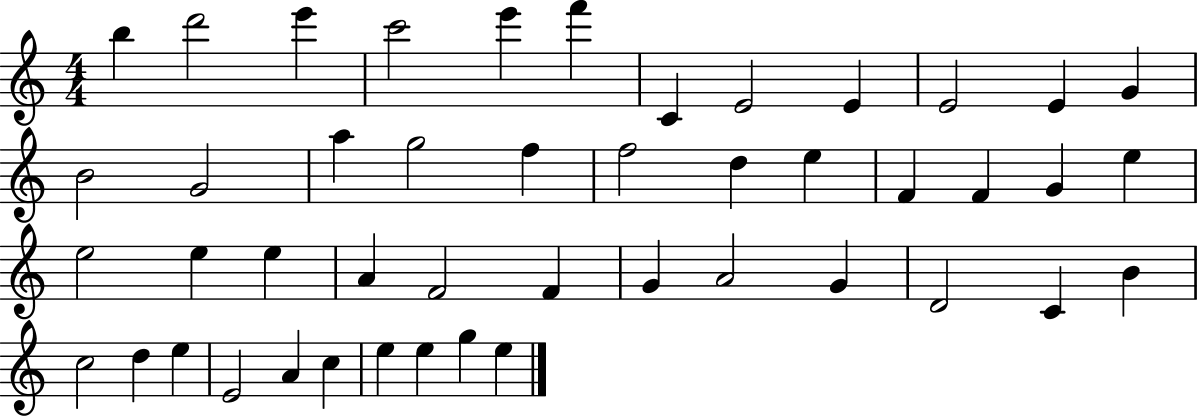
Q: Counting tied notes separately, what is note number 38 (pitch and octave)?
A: D5